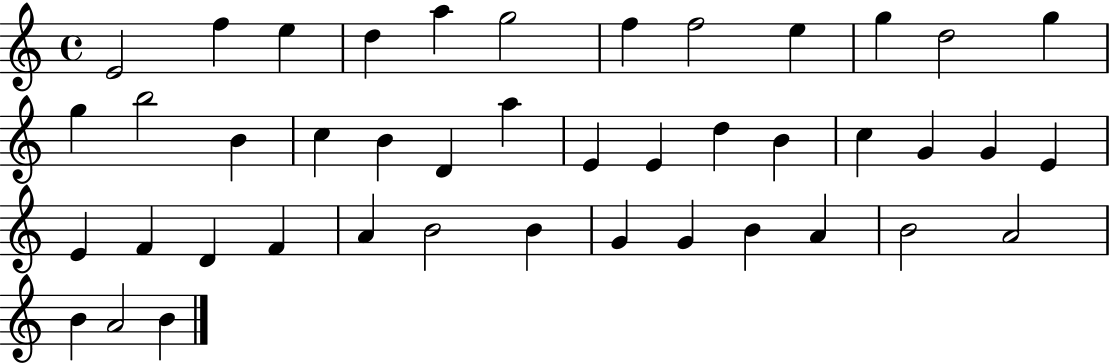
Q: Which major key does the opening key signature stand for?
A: C major